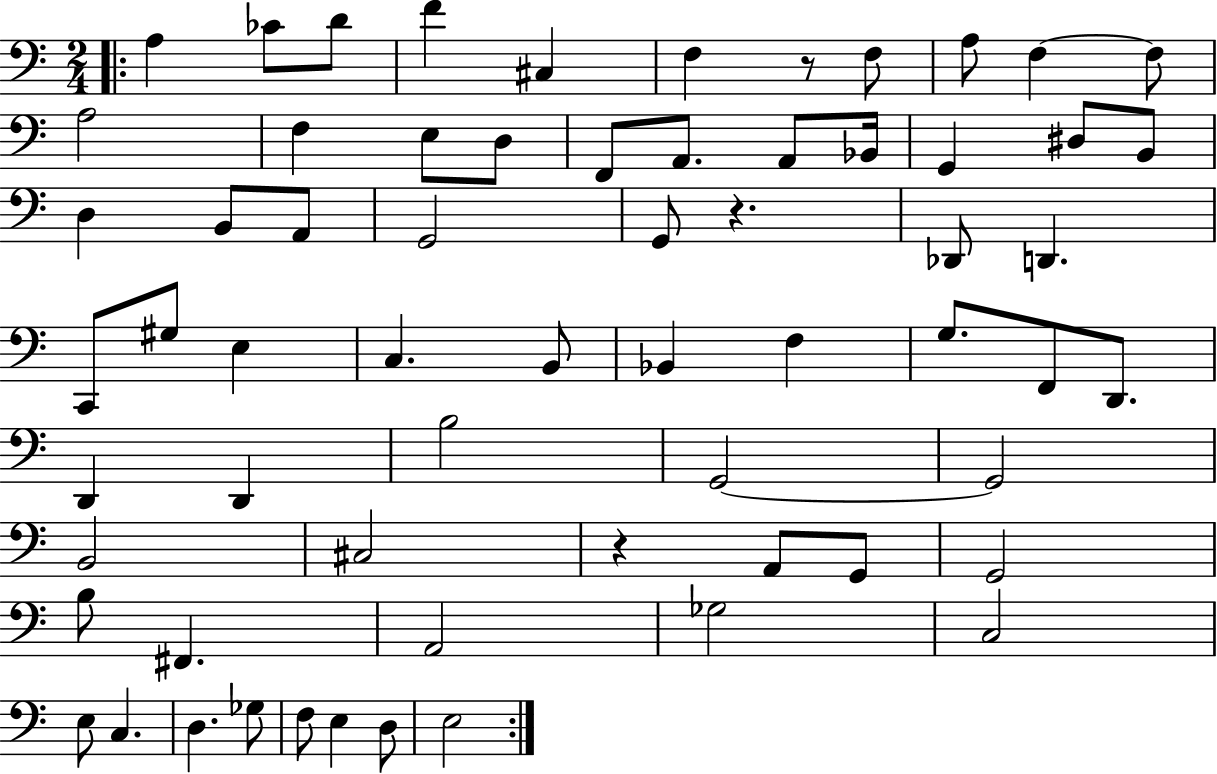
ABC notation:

X:1
T:
M:2/4
L:1/8
K:C clef=bass
|: A,2 _C D | F2 ^C,2 | F,2 z F, | A, F,2- F, |
A,4 | F,2 E, D, | F,, A,,3/2 A,, _B,,/2 | G,,2 ^D, B,, |
D,2 B,, A,, | G,,4 | G,, z3 | _D,, =D,,3 |
C,, ^G, E,2 | C,3 B,, | _B,,2 F,2 | G,3/2 F,, D,,3/2 |
D,,2 D,,2 | B,4 | G,,4- | G,,4 |
B,,4 | ^C,4 | z2 A,, G,, | G,,4 |
B, ^F,,3 | A,,4 | _G,4 | C,4 |
E, C,3 | D,3 _G, | F, E,2 D, | E,4 :|